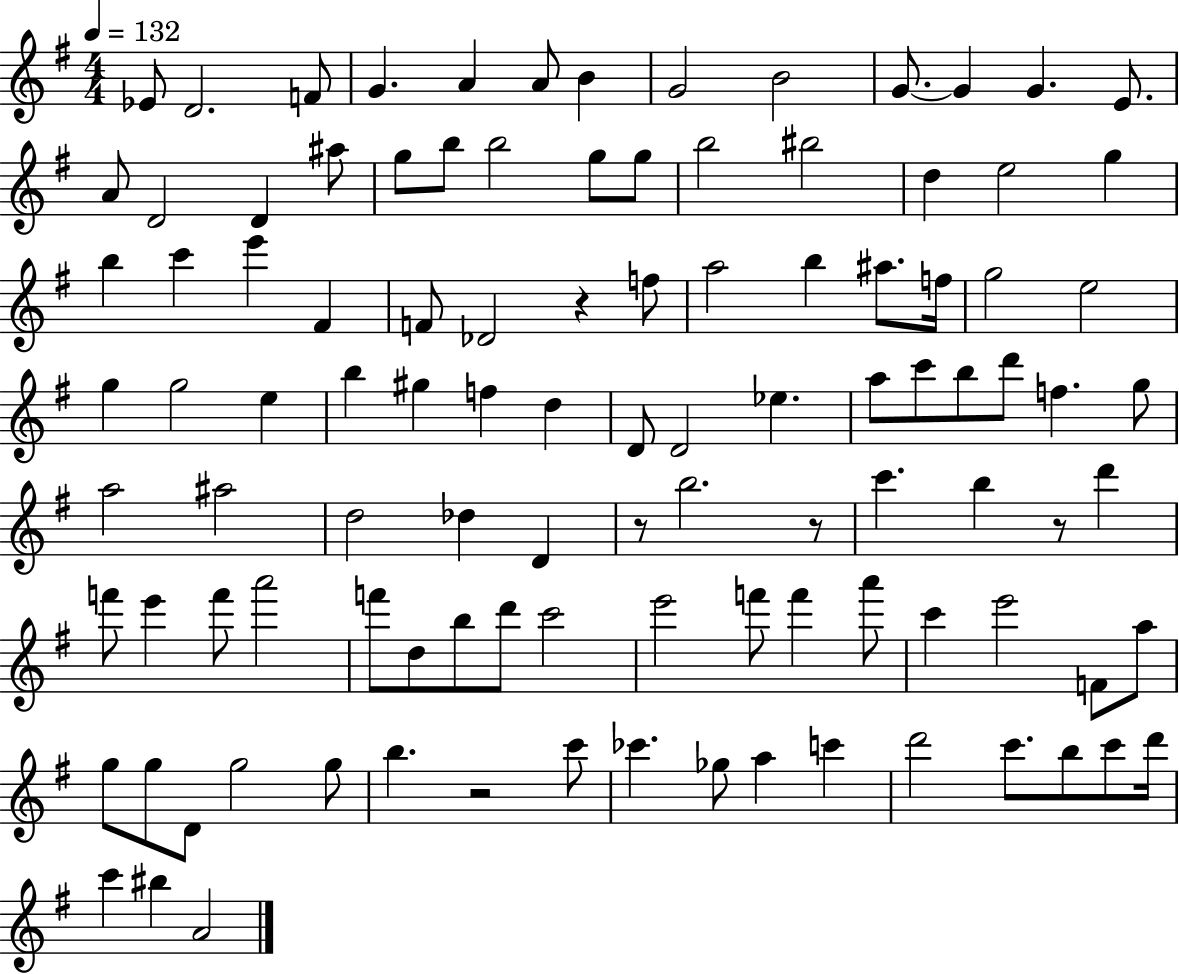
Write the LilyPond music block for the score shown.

{
  \clef treble
  \numericTimeSignature
  \time 4/4
  \key g \major
  \tempo 4 = 132
  ees'8 d'2. f'8 | g'4. a'4 a'8 b'4 | g'2 b'2 | g'8.~ g'4 g'4. e'8. | \break a'8 d'2 d'4 ais''8 | g''8 b''8 b''2 g''8 g''8 | b''2 bis''2 | d''4 e''2 g''4 | \break b''4 c'''4 e'''4 fis'4 | f'8 des'2 r4 f''8 | a''2 b''4 ais''8. f''16 | g''2 e''2 | \break g''4 g''2 e''4 | b''4 gis''4 f''4 d''4 | d'8 d'2 ees''4. | a''8 c'''8 b''8 d'''8 f''4. g''8 | \break a''2 ais''2 | d''2 des''4 d'4 | r8 b''2. r8 | c'''4. b''4 r8 d'''4 | \break f'''8 e'''4 f'''8 a'''2 | f'''8 d''8 b''8 d'''8 c'''2 | e'''2 f'''8 f'''4 a'''8 | c'''4 e'''2 f'8 a''8 | \break g''8 g''8 d'8 g''2 g''8 | b''4. r2 c'''8 | ces'''4. ges''8 a''4 c'''4 | d'''2 c'''8. b''8 c'''8 d'''16 | \break c'''4 bis''4 a'2 | \bar "|."
}